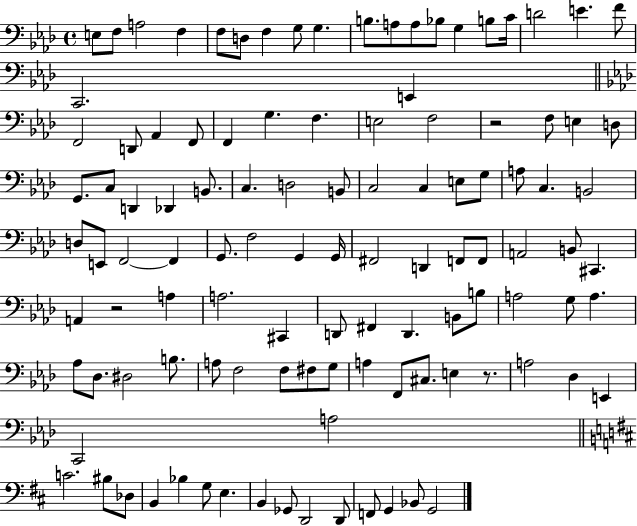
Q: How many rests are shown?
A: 3